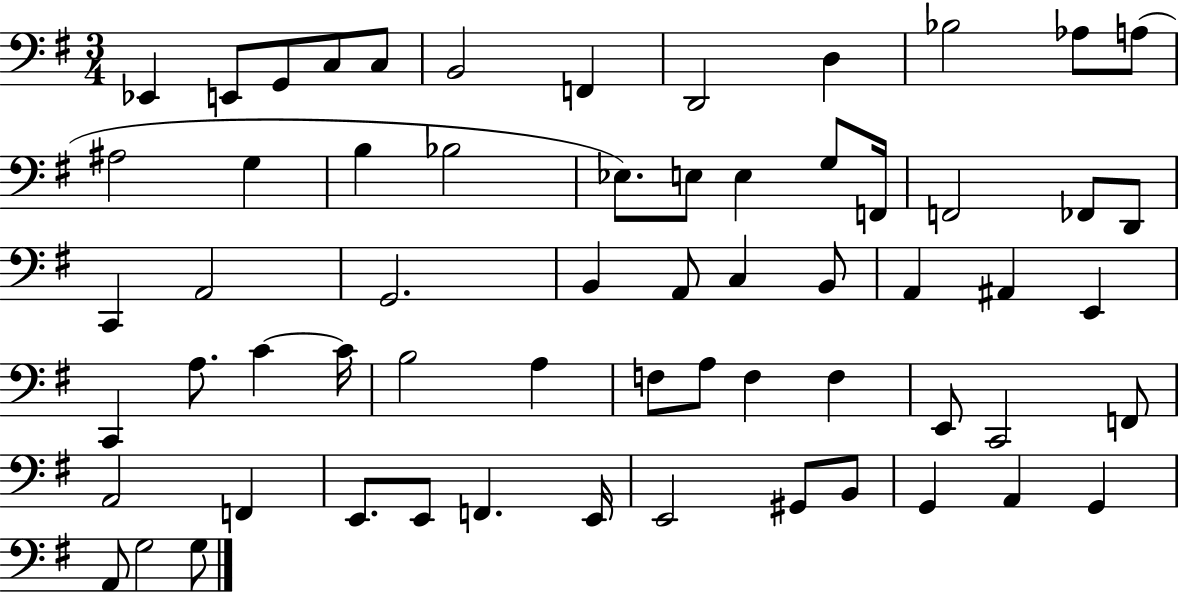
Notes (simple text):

Eb2/q E2/e G2/e C3/e C3/e B2/h F2/q D2/h D3/q Bb3/h Ab3/e A3/e A#3/h G3/q B3/q Bb3/h Eb3/e. E3/e E3/q G3/e F2/s F2/h Fb2/e D2/e C2/q A2/h G2/h. B2/q A2/e C3/q B2/e A2/q A#2/q E2/q C2/q A3/e. C4/q C4/s B3/h A3/q F3/e A3/e F3/q F3/q E2/e C2/h F2/e A2/h F2/q E2/e. E2/e F2/q. E2/s E2/h G#2/e B2/e G2/q A2/q G2/q A2/e G3/h G3/e